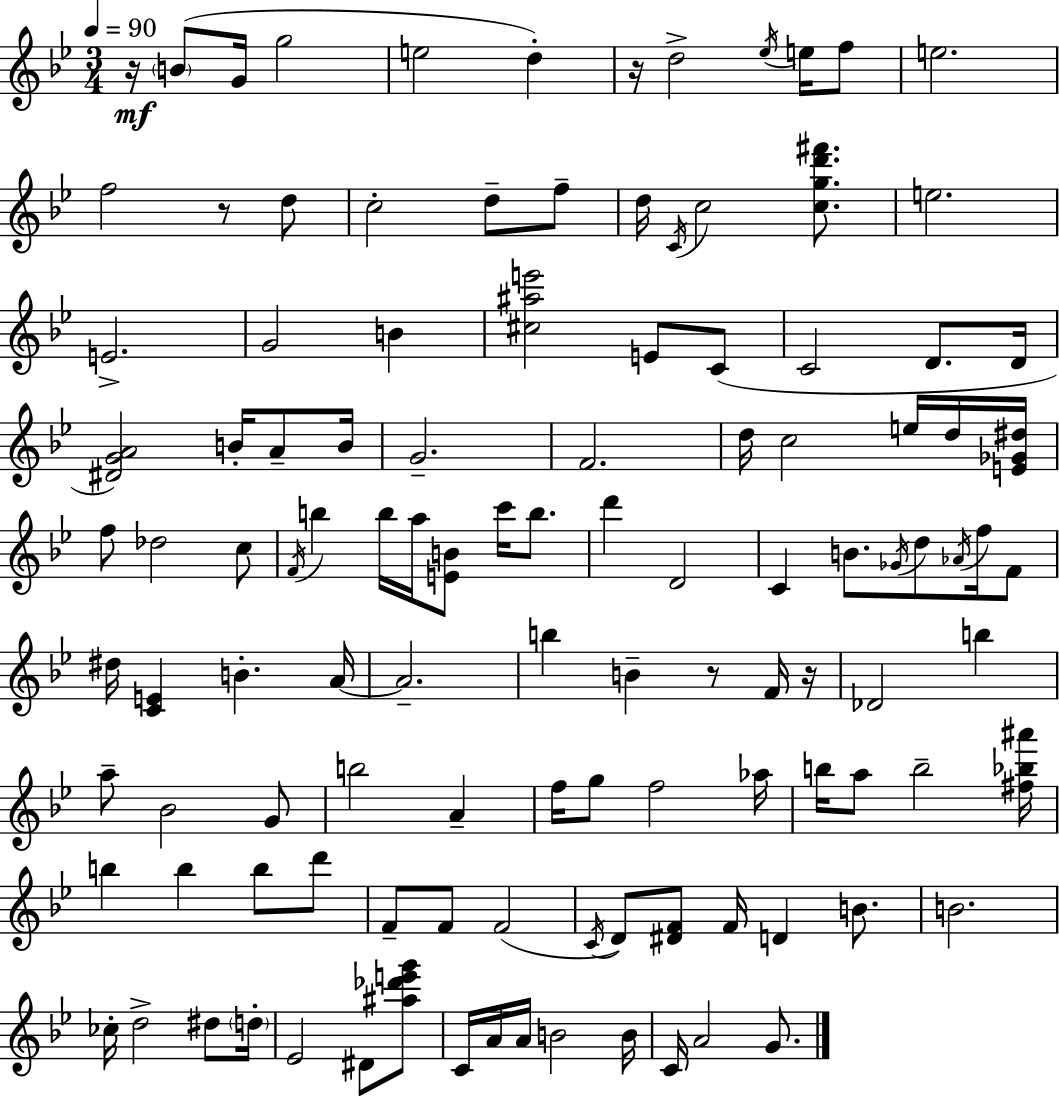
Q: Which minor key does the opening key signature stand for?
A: G minor